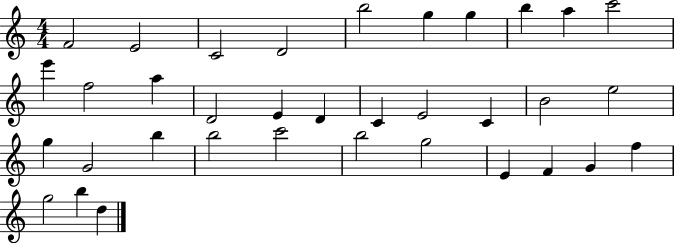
X:1
T:
M:4/4
L:1/8
K:C
F4 E4 | C4 D4 | b4 g2 g2 | b2 a2 c'4 |
e'2 f4 a2 | D4 E2 D2 | C2 E4 C2 | B4 e4 |
g2 G4 b2 | b4 c'4 | b4 g4 | E2 F2 G2 f2 |
g4 b2 d2 |]